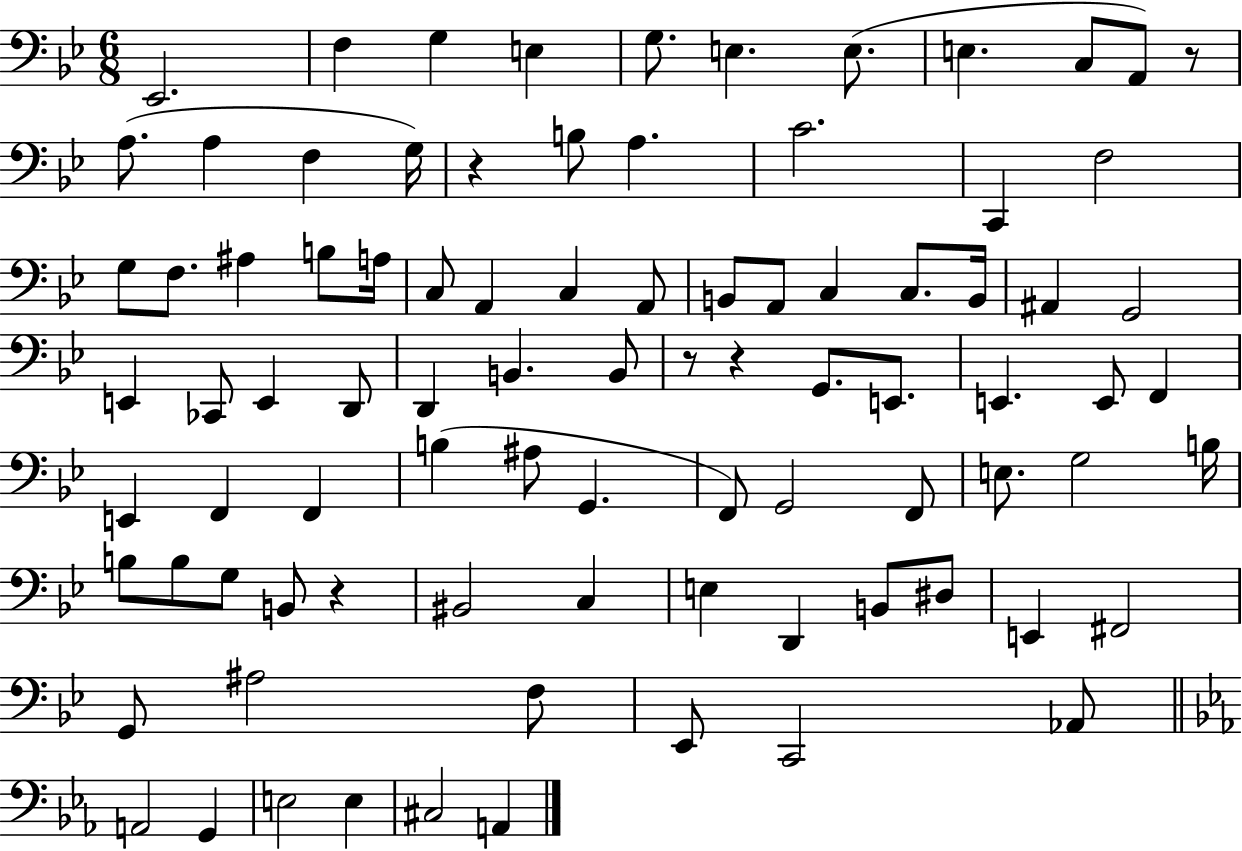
{
  \clef bass
  \numericTimeSignature
  \time 6/8
  \key bes \major
  ees,2. | f4 g4 e4 | g8. e4. e8.( | e4. c8 a,8) r8 | \break a8.( a4 f4 g16) | r4 b8 a4. | c'2. | c,4 f2 | \break g8 f8. ais4 b8 a16 | c8 a,4 c4 a,8 | b,8 a,8 c4 c8. b,16 | ais,4 g,2 | \break e,4 ces,8 e,4 d,8 | d,4 b,4. b,8 | r8 r4 g,8. e,8. | e,4. e,8 f,4 | \break e,4 f,4 f,4 | b4( ais8 g,4. | f,8) g,2 f,8 | e8. g2 b16 | \break b8 b8 g8 b,8 r4 | bis,2 c4 | e4 d,4 b,8 dis8 | e,4 fis,2 | \break g,8 ais2 f8 | ees,8 c,2 aes,8 | \bar "||" \break \key ees \major a,2 g,4 | e2 e4 | cis2 a,4 | \bar "|."
}